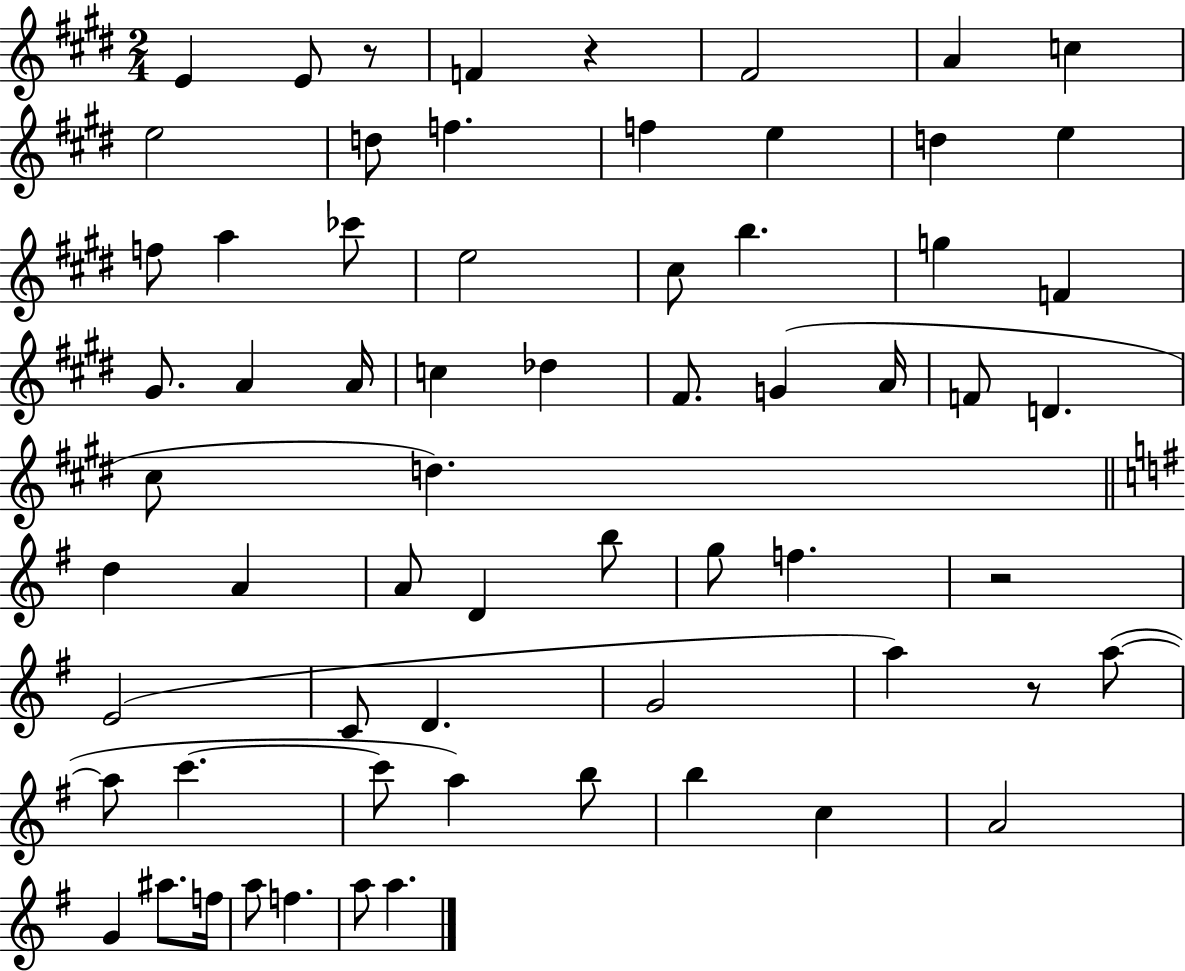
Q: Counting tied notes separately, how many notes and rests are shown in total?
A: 65